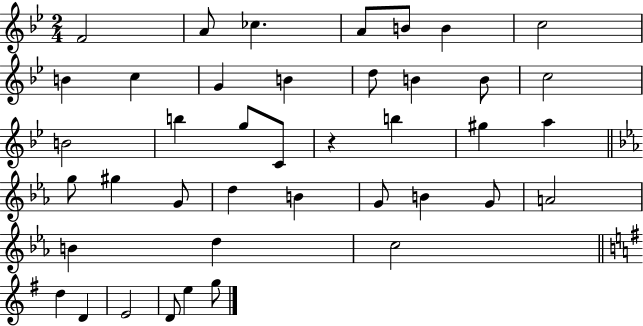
X:1
T:
M:2/4
L:1/8
K:Bb
F4 | A _c3 | A =B =B2 | c4 |
=B2 c2 | G2 =B2 | d =B2 =B | c4 |
=B4 | =b2 g C | z2 =b2 | ^g2 a2 ||
K:Eb
g ^g2 =G | d2 =B2 | G =B2 G | =A4 |
=B2 d2 | c4 ||
K:Em
d2 D2 | E4 | D e2 g |]